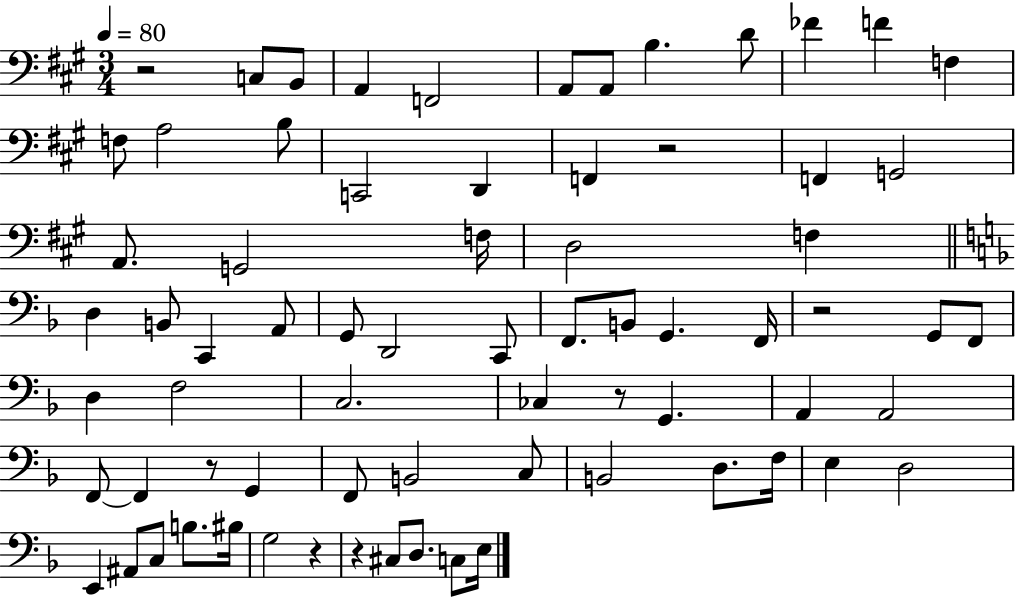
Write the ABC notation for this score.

X:1
T:
M:3/4
L:1/8
Q:1/4=80
K:A clef=bass
z4 =C, B,, | A,,2 =F,,4 | A,, A,, B,3 D | _F2 =F2 =F,2 |
=F, A,4 B, | =C,,4 D,,2 | =F,,2 z4 | =F,,2 =G,,4 |
A,,3/2 =G,,4 =F,/2 | D,4 =F,2 ||
K:F clef=bass
D,2 =B,, C,,2 A,, | G,, D,,4 C,, | F,,3/2 =B,, G,,3 F,,/2 | z4 G,, F,, |
D,2 F,4 | C,6 | _C,2 z G,,3 | A,,2 A,,4 |
F,,- F,,2 z G,,2 | F,, =B,,4 C, | =B,,4 D,3/2 F,/2 | E,2 D,4 |
E,,2 ^A,, C, =B,3/2 ^B,/2 | G,4 z2 | z2 ^C, D,3/2 =C, E,/2 |]